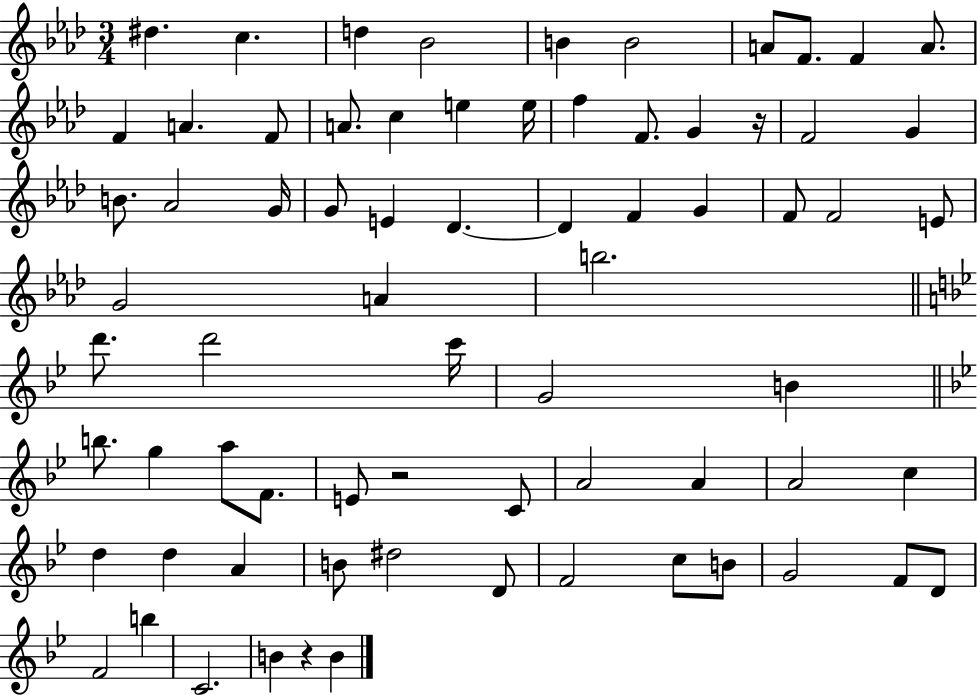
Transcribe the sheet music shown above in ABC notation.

X:1
T:
M:3/4
L:1/8
K:Ab
^d3 c3 | =d2 B4 | =B2 =B4 | =A F3/2 F2 =A3/2 |
F2 =A3 F | =A3/2 c2 =e2 =e/2 | f2 F3/2 G2 z/2 | F4 G2 |
=B3/2 A4 G/2 | G =E2 D3- | D2 F2 G2 | F F4 =E |
G4 =A2 | =b6 ||
K:Gm
d'3/2 d'4 c'/2 | G4 =B2 ||
K:Bb
=b3/2 g2 a F3/2 | =E z4 C | A4 A2 | A4 c2 |
d2 d2 A2 | =B ^d4 =D | F4 c =B | G4 F D |
F4 =b2 | C6 | =B2 z2 =B2 |]